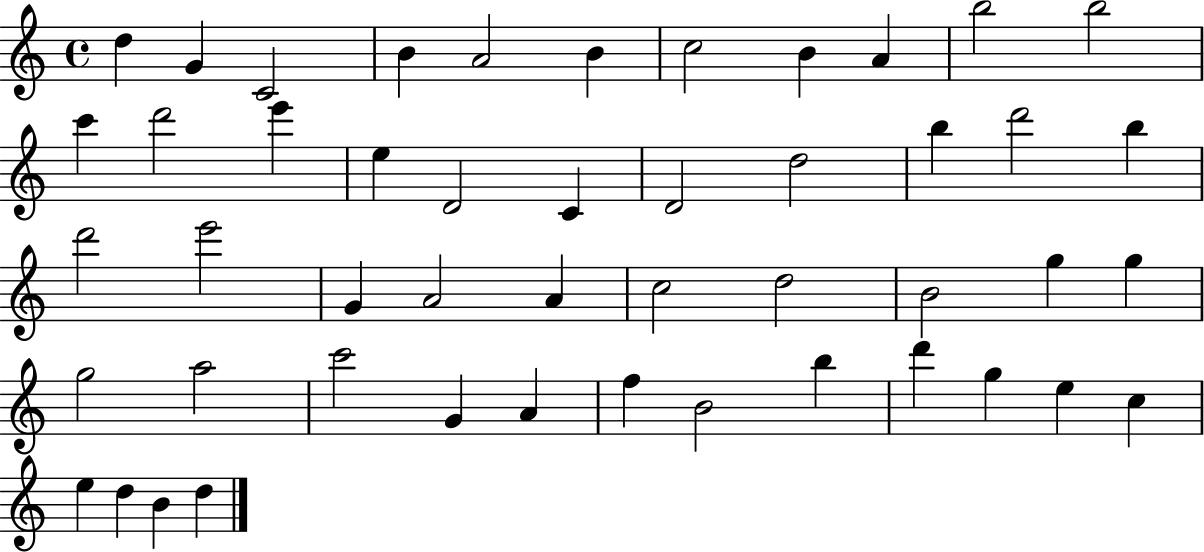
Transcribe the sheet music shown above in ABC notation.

X:1
T:
M:C
L:1/8
K:C
d2 G2 C4 | B2 A4 B2 | c4 B2 A2 | b4 b4 |
c'2 d'4 e'2 | e2 D4 C2 | D4 d4 | b2 d'4 b2 |
d'4 e'4 | G2 A4 A2 | c4 d4 | B4 g2 g2 |
g4 a4 | c'4 G2 A2 | f2 B4 b2 | d'2 g2 e2 c2 |
e2 d2 B2 d2 |]